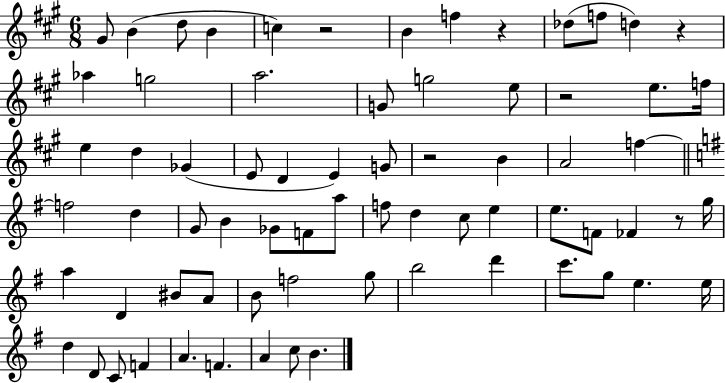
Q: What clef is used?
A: treble